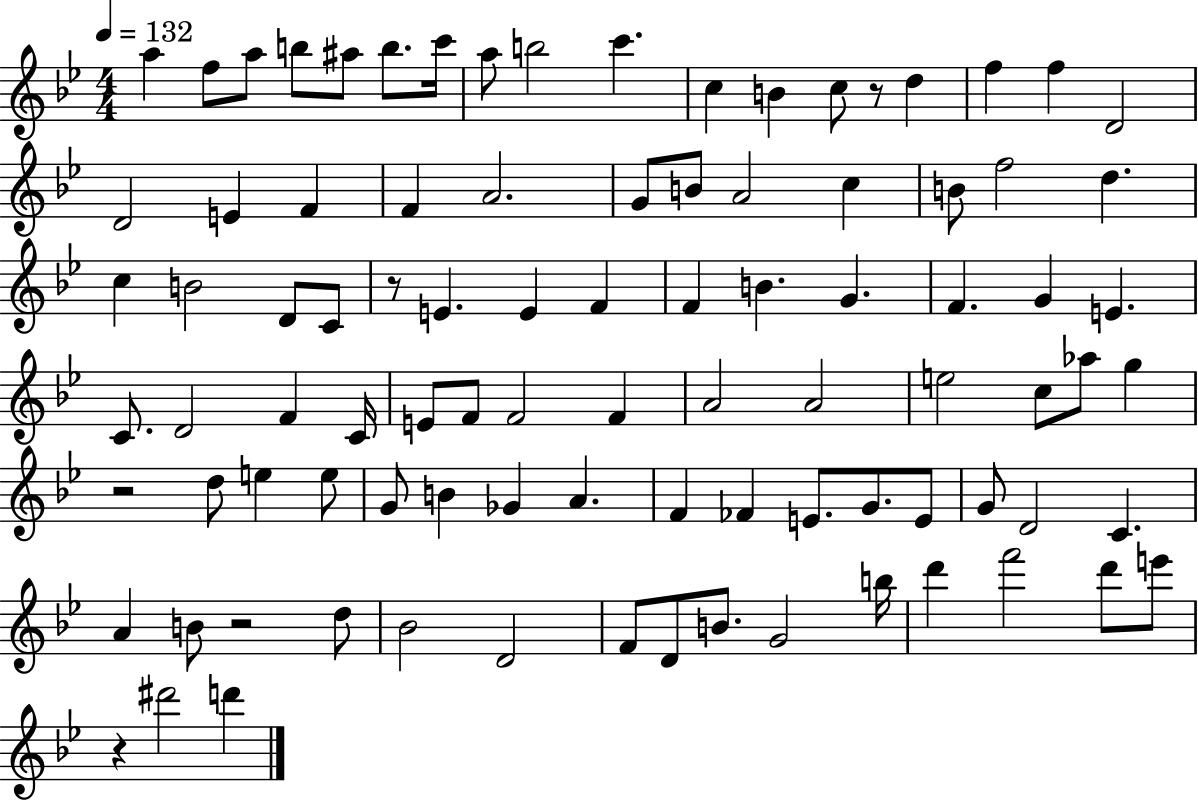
A5/q F5/e A5/e B5/e A#5/e B5/e. C6/s A5/e B5/h C6/q. C5/q B4/q C5/e R/e D5/q F5/q F5/q D4/h D4/h E4/q F4/q F4/q A4/h. G4/e B4/e A4/h C5/q B4/e F5/h D5/q. C5/q B4/h D4/e C4/e R/e E4/q. E4/q F4/q F4/q B4/q. G4/q. F4/q. G4/q E4/q. C4/e. D4/h F4/q C4/s E4/e F4/e F4/h F4/q A4/h A4/h E5/h C5/e Ab5/e G5/q R/h D5/e E5/q E5/e G4/e B4/q Gb4/q A4/q. F4/q Fb4/q E4/e. G4/e. E4/e G4/e D4/h C4/q. A4/q B4/e R/h D5/e Bb4/h D4/h F4/e D4/e B4/e. G4/h B5/s D6/q F6/h D6/e E6/e R/q D#6/h D6/q